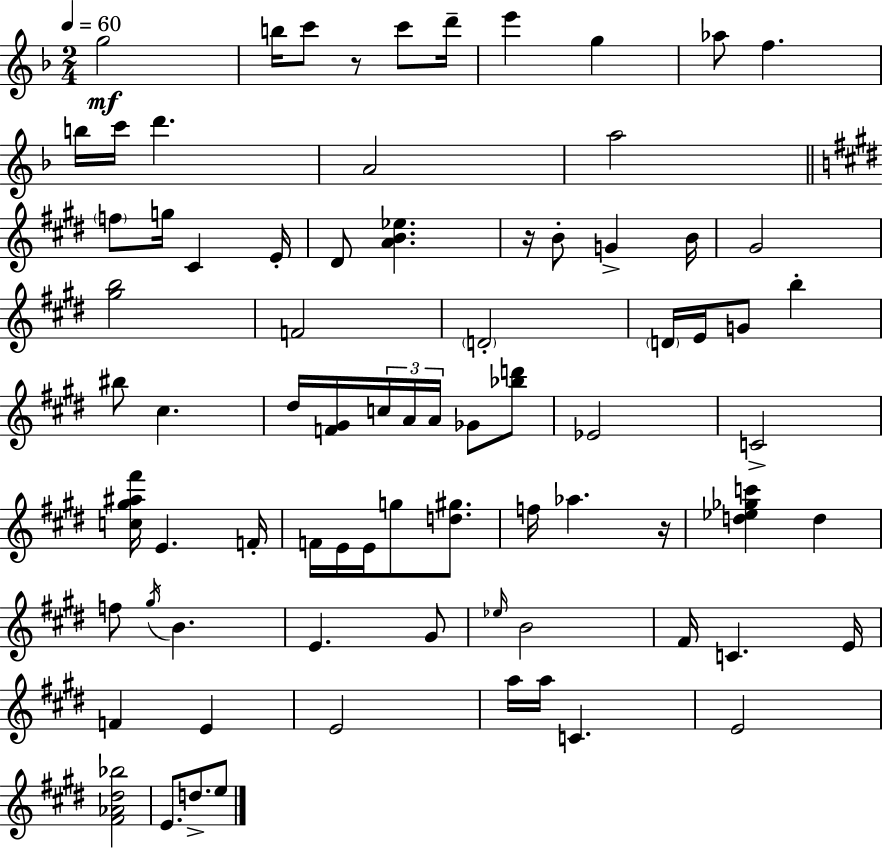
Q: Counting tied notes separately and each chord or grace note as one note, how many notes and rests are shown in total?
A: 78